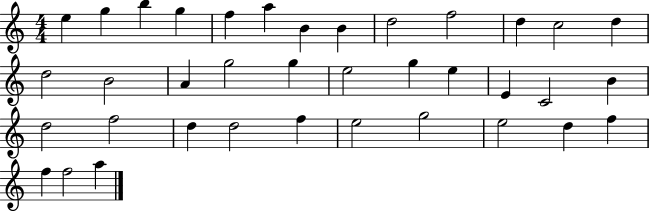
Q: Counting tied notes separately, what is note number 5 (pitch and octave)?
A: F5